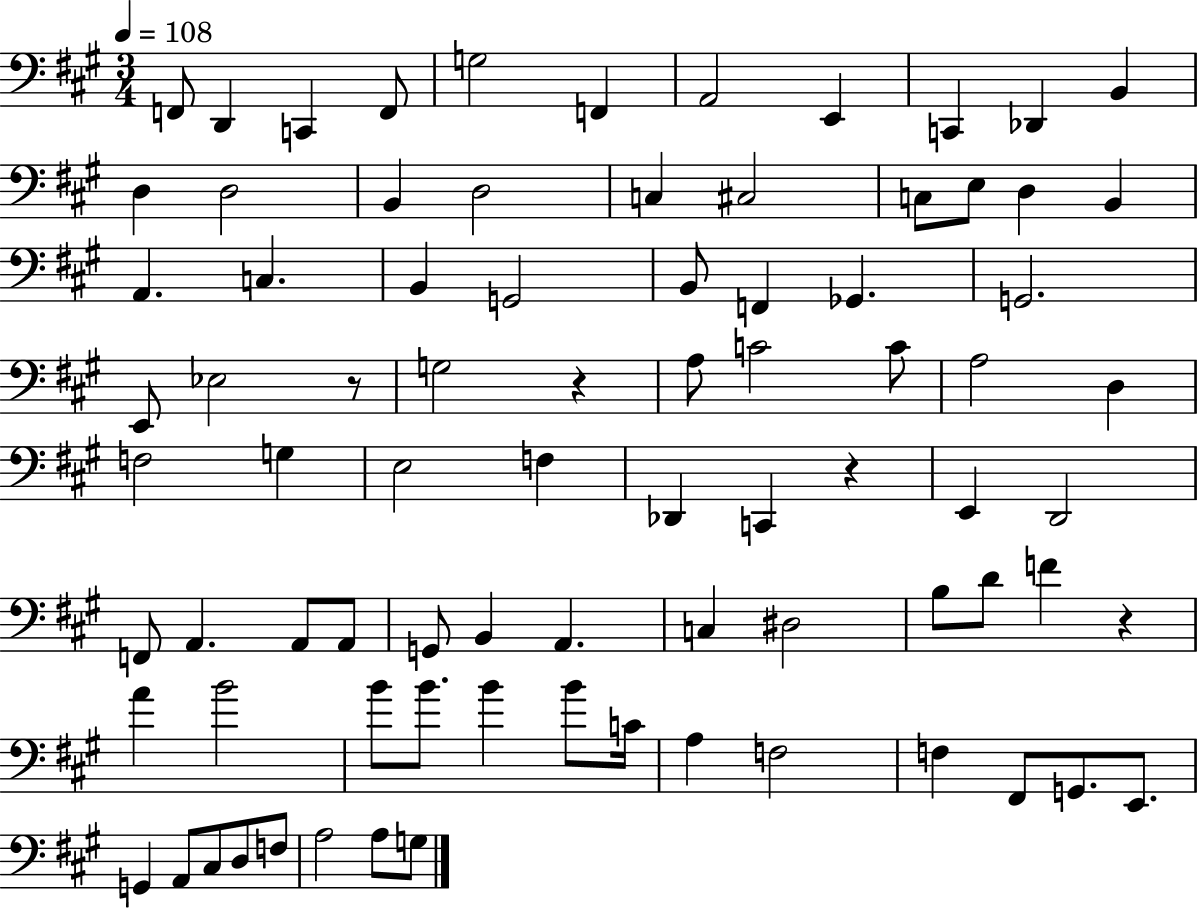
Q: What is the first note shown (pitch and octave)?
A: F2